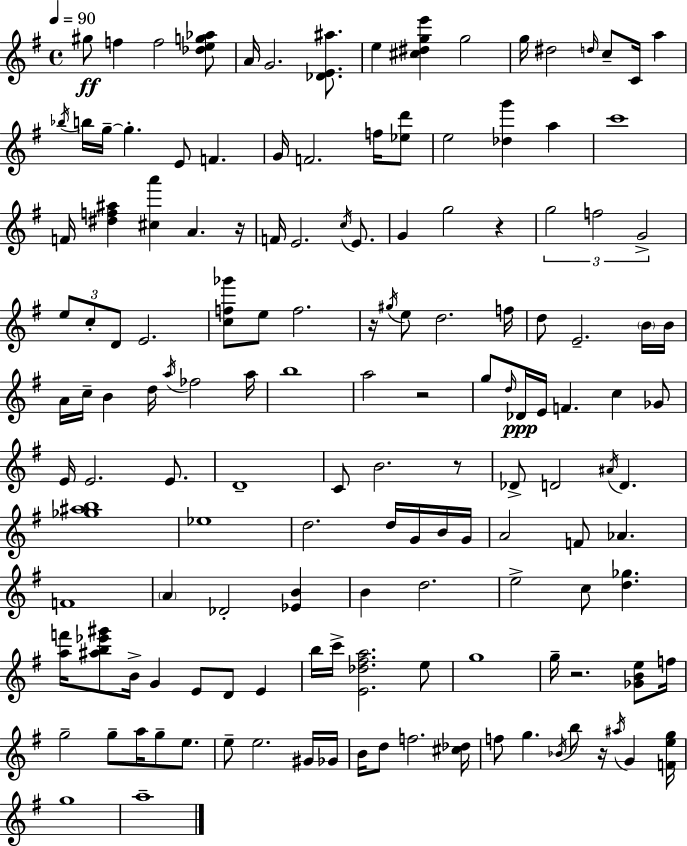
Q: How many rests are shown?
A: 7